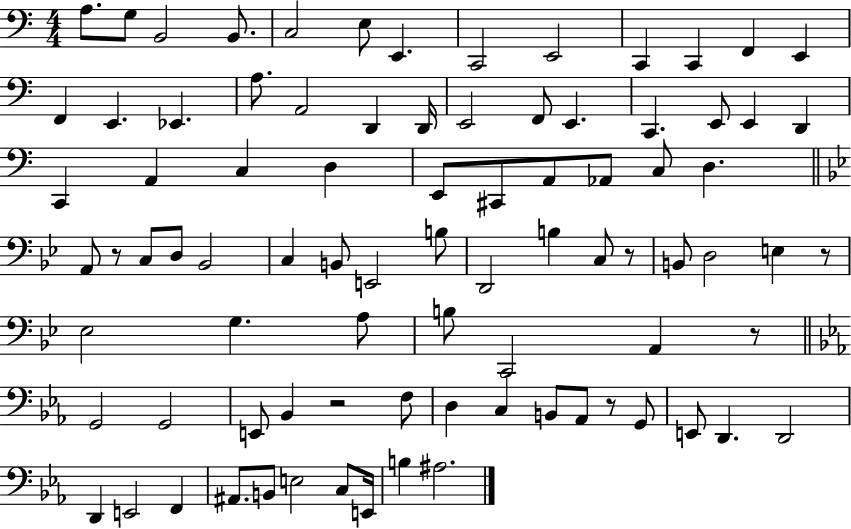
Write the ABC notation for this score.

X:1
T:
M:4/4
L:1/8
K:C clef=bass
A,3/2 G, B,,4 B,,3/2 | C,4 E, E,,3 | C,,4 E,,4 | C,,2 C,,2 F,,2 E,,2 |
F,,2 E,,3 _E,,3 | A,3/2 A,,4 D,,2 D,,/2 | E,,4 F,, E,,3 | C,,3 E,, E,,2 D,,2 |
C,,2 A,,2 C,2 D,2 | E,, ^C,, A,, _A,, =C, D,3 ||
K:Bb clef=bass
A,, z C, D, B,,4 | C,2 =B,, =E,,4 =B, | D,,4 =B,2 C, z | =B,, D,4 =E,2 z |
E,4 G,3 A, | =B, C,,4 A,,2 z ||
K:Eb clef=bass
G,,4 G,,4 | =E,, B,,2 z4 F, | D,2 C,2 =B,, A,, z G,, | =E,, D,,3 D,,4 |
D,,2 =E,,4 F,,2 | ^A,,3/2 =B,, =E,4 C, =E,,/2 | =B,2 ^A,6 |]